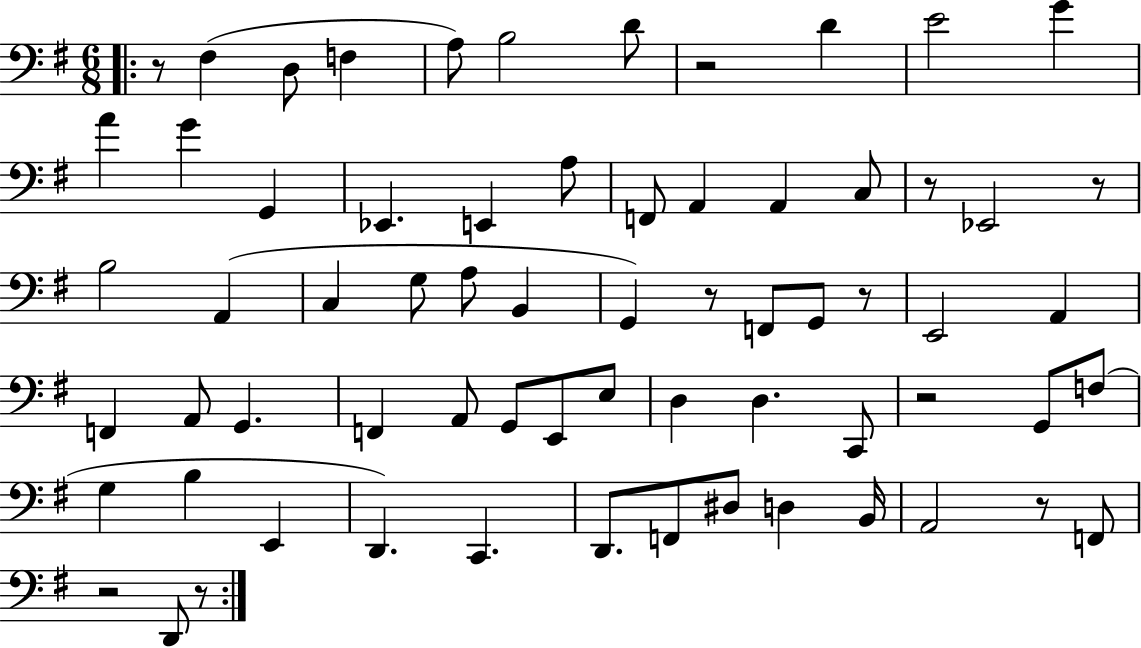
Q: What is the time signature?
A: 6/8